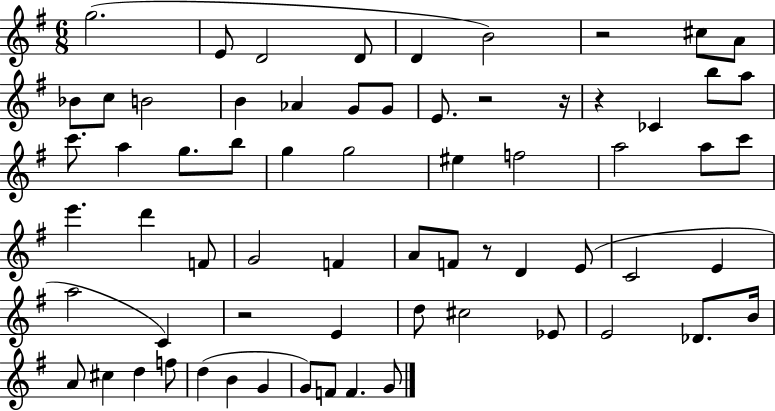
X:1
T:
M:6/8
L:1/8
K:G
(g6 | E D4 D | D2 B4) | z4 ^c A |
_B c =B4 | B2 _A2 G G | E3/2 z4 z/2 | z2 _C2 b a |
c'3/2 a2 g3/2 b | g2 g4 | ^e2 =f4 | a4 a c' |
e'3 d'2 =F | G4 =F2 | A =F z D2 (E | C4 E2 |
a4 C2) | z4 E2 | d ^c4 _E | E4 _D3/2 B/2 |
A ^c2 d2 =f | (d2 B2 G2 | G) =F =F3 G |]